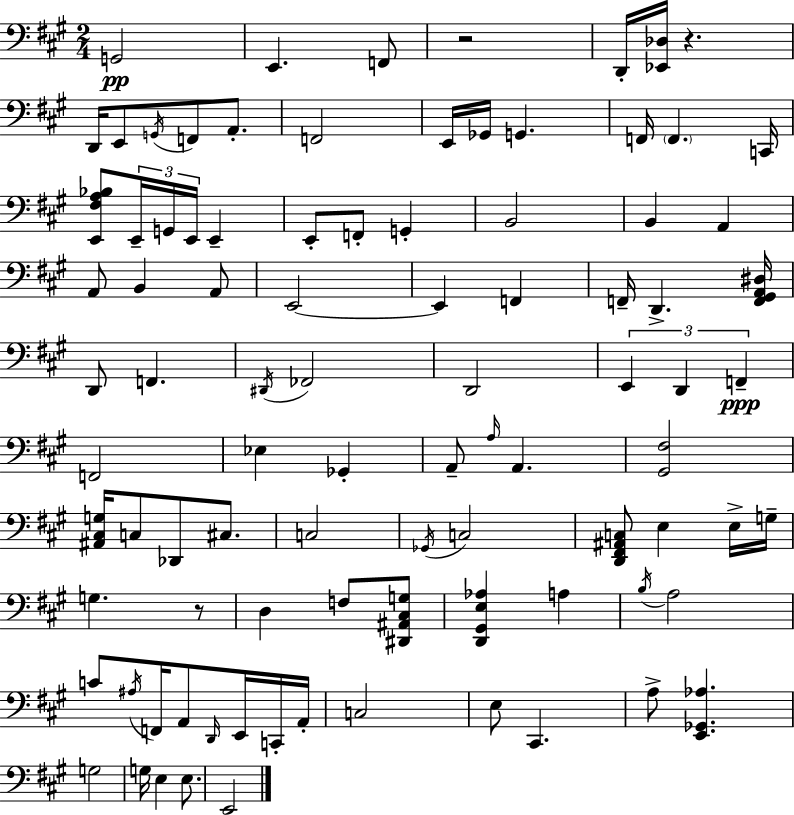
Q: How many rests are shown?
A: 3